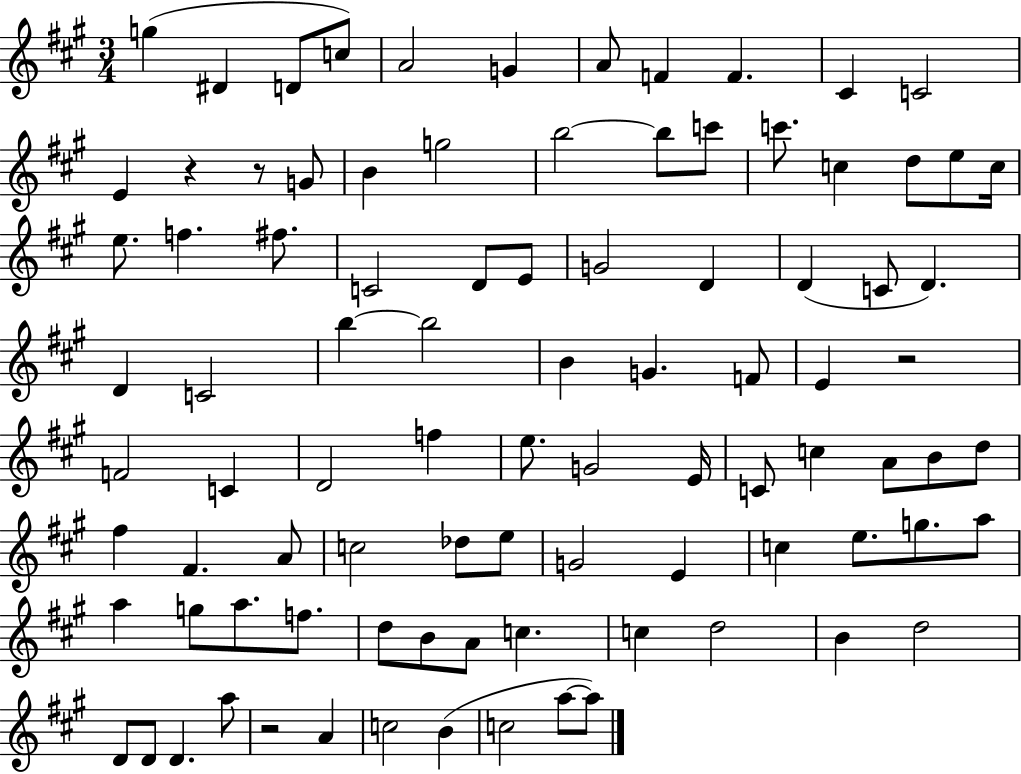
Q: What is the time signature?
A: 3/4